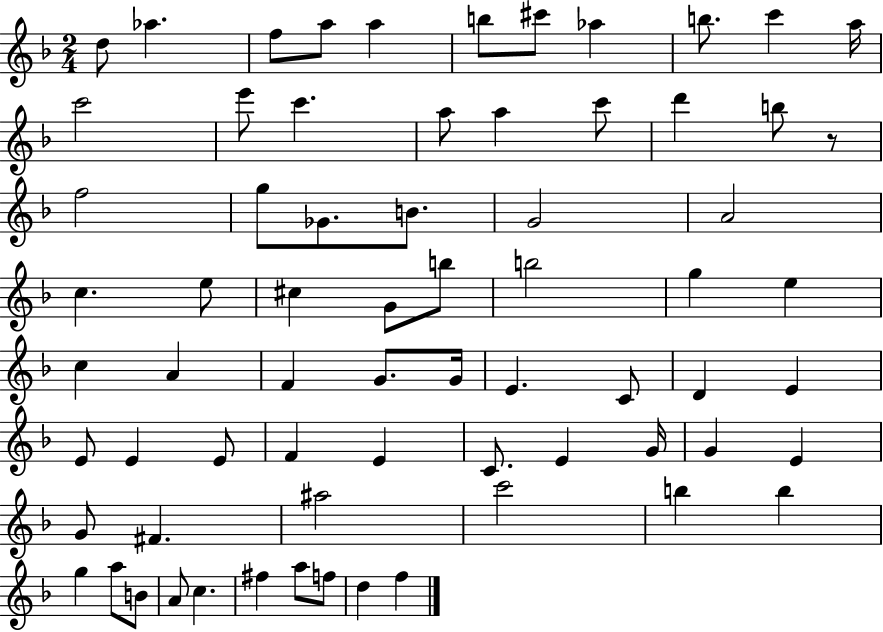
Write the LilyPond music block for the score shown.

{
  \clef treble
  \numericTimeSignature
  \time 2/4
  \key f \major
  d''8 aes''4. | f''8 a''8 a''4 | b''8 cis'''8 aes''4 | b''8. c'''4 a''16 | \break c'''2 | e'''8 c'''4. | a''8 a''4 c'''8 | d'''4 b''8 r8 | \break f''2 | g''8 ges'8. b'8. | g'2 | a'2 | \break c''4. e''8 | cis''4 g'8 b''8 | b''2 | g''4 e''4 | \break c''4 a'4 | f'4 g'8. g'16 | e'4. c'8 | d'4 e'4 | \break e'8 e'4 e'8 | f'4 e'4 | c'8. e'4 g'16 | g'4 e'4 | \break g'8 fis'4. | ais''2 | c'''2 | b''4 b''4 | \break g''4 a''8 b'8 | a'8 c''4. | fis''4 a''8 f''8 | d''4 f''4 | \break \bar "|."
}